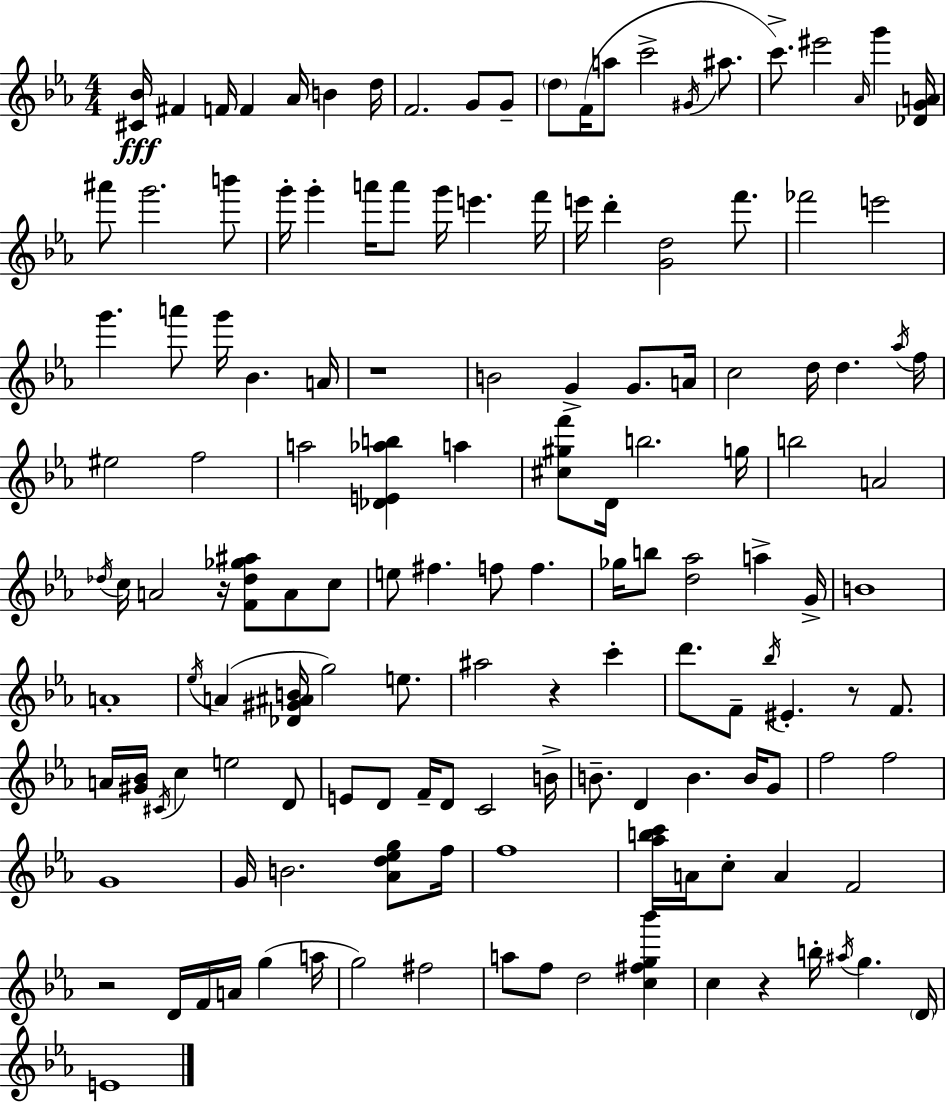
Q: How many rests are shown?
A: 6